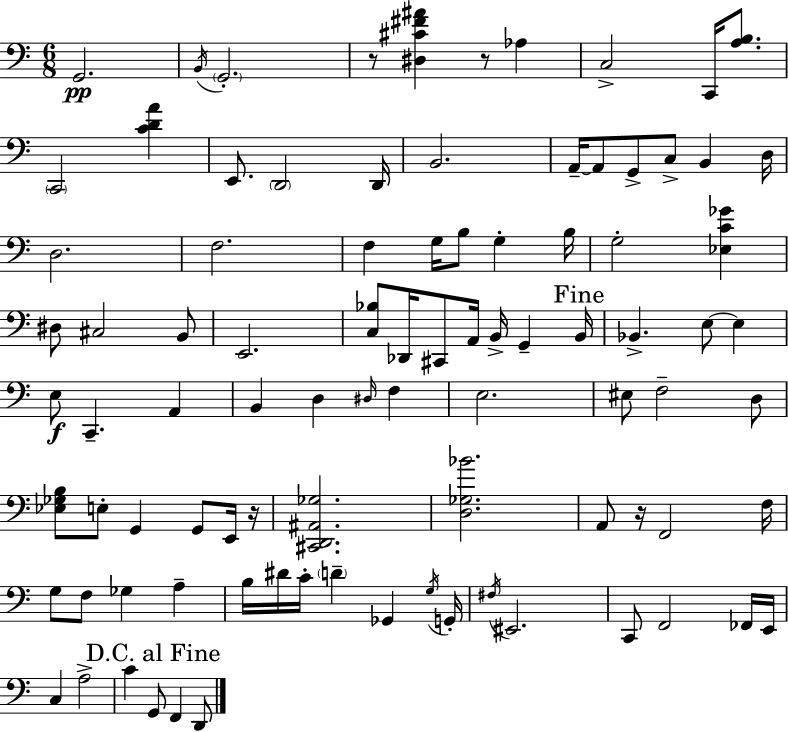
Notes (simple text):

G2/h. {B2/s} G2/h. R/e [D#3,C#4,F#4,A#4]/q R/e Ab3/q C3/h C2/s [A3,B3]/e. C2/h [C4,D4,A4]/q E2/e. D2/h D2/s B2/h. A2/s A2/e G2/e C3/e B2/q D3/s D3/h. F3/h. F3/q G3/s B3/e G3/q B3/s G3/h [Eb3,C4,Gb4]/q D#3/e C#3/h B2/e E2/h. [C3,Bb3]/e Db2/s C#2/e A2/s B2/s G2/q B2/s Bb2/q. E3/e E3/q E3/e C2/q. A2/q B2/q D3/q {D#3/s} F3/q E3/h. E#3/e F3/h D3/e [Eb3,Gb3,B3]/e E3/e G2/q G2/e E2/s R/s [C#2,D2,A#2,Gb3]/h. [D3,Gb3,Bb4]/h. A2/e R/s F2/h F3/s G3/e F3/e Gb3/q A3/q B3/s D#4/s C4/s D4/q Gb2/q {G3/s} G2/s {F#3/s} E#2/h. C2/e F2/h Fb2/s E2/s C3/q A3/h C4/q G2/e F2/q D2/e